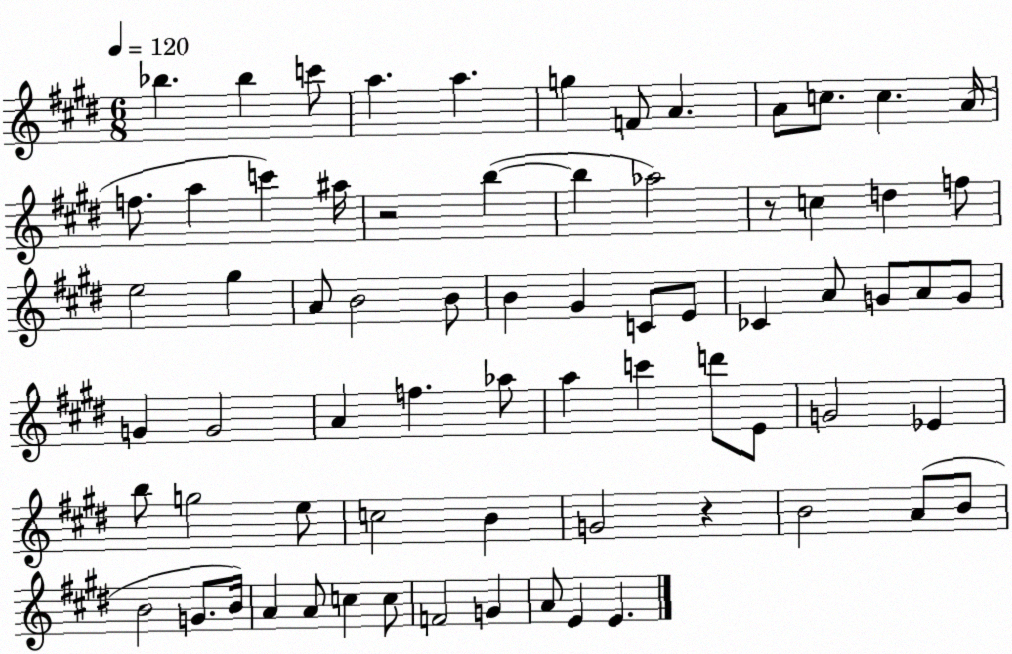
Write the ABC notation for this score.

X:1
T:
M:6/8
L:1/8
Q:1/4=120
K:E
_b3 _b2 =c' | a3 a3 | =g2 =F A3 | A =c3/2 =c3 (A/2 |
=f3/2 a2 =c'2) ^a/2 | z4 (b2- | b2 _a4) | z =c2 =d2 =f |
e4 g2 | A B4 B | B2 G2 =C E | _C2 A =G A =G |
=G2 =G4 | A2 =f3 _a | a2 =c'2 =d' E | =G4 _E2 |
b =g4 e | =c4 B2 | =G4 z2 | B4 (A B |
B4 =G3/2 B/2) | A2 A =c2 =c | =F4 =G2 | A E2 E3 |]